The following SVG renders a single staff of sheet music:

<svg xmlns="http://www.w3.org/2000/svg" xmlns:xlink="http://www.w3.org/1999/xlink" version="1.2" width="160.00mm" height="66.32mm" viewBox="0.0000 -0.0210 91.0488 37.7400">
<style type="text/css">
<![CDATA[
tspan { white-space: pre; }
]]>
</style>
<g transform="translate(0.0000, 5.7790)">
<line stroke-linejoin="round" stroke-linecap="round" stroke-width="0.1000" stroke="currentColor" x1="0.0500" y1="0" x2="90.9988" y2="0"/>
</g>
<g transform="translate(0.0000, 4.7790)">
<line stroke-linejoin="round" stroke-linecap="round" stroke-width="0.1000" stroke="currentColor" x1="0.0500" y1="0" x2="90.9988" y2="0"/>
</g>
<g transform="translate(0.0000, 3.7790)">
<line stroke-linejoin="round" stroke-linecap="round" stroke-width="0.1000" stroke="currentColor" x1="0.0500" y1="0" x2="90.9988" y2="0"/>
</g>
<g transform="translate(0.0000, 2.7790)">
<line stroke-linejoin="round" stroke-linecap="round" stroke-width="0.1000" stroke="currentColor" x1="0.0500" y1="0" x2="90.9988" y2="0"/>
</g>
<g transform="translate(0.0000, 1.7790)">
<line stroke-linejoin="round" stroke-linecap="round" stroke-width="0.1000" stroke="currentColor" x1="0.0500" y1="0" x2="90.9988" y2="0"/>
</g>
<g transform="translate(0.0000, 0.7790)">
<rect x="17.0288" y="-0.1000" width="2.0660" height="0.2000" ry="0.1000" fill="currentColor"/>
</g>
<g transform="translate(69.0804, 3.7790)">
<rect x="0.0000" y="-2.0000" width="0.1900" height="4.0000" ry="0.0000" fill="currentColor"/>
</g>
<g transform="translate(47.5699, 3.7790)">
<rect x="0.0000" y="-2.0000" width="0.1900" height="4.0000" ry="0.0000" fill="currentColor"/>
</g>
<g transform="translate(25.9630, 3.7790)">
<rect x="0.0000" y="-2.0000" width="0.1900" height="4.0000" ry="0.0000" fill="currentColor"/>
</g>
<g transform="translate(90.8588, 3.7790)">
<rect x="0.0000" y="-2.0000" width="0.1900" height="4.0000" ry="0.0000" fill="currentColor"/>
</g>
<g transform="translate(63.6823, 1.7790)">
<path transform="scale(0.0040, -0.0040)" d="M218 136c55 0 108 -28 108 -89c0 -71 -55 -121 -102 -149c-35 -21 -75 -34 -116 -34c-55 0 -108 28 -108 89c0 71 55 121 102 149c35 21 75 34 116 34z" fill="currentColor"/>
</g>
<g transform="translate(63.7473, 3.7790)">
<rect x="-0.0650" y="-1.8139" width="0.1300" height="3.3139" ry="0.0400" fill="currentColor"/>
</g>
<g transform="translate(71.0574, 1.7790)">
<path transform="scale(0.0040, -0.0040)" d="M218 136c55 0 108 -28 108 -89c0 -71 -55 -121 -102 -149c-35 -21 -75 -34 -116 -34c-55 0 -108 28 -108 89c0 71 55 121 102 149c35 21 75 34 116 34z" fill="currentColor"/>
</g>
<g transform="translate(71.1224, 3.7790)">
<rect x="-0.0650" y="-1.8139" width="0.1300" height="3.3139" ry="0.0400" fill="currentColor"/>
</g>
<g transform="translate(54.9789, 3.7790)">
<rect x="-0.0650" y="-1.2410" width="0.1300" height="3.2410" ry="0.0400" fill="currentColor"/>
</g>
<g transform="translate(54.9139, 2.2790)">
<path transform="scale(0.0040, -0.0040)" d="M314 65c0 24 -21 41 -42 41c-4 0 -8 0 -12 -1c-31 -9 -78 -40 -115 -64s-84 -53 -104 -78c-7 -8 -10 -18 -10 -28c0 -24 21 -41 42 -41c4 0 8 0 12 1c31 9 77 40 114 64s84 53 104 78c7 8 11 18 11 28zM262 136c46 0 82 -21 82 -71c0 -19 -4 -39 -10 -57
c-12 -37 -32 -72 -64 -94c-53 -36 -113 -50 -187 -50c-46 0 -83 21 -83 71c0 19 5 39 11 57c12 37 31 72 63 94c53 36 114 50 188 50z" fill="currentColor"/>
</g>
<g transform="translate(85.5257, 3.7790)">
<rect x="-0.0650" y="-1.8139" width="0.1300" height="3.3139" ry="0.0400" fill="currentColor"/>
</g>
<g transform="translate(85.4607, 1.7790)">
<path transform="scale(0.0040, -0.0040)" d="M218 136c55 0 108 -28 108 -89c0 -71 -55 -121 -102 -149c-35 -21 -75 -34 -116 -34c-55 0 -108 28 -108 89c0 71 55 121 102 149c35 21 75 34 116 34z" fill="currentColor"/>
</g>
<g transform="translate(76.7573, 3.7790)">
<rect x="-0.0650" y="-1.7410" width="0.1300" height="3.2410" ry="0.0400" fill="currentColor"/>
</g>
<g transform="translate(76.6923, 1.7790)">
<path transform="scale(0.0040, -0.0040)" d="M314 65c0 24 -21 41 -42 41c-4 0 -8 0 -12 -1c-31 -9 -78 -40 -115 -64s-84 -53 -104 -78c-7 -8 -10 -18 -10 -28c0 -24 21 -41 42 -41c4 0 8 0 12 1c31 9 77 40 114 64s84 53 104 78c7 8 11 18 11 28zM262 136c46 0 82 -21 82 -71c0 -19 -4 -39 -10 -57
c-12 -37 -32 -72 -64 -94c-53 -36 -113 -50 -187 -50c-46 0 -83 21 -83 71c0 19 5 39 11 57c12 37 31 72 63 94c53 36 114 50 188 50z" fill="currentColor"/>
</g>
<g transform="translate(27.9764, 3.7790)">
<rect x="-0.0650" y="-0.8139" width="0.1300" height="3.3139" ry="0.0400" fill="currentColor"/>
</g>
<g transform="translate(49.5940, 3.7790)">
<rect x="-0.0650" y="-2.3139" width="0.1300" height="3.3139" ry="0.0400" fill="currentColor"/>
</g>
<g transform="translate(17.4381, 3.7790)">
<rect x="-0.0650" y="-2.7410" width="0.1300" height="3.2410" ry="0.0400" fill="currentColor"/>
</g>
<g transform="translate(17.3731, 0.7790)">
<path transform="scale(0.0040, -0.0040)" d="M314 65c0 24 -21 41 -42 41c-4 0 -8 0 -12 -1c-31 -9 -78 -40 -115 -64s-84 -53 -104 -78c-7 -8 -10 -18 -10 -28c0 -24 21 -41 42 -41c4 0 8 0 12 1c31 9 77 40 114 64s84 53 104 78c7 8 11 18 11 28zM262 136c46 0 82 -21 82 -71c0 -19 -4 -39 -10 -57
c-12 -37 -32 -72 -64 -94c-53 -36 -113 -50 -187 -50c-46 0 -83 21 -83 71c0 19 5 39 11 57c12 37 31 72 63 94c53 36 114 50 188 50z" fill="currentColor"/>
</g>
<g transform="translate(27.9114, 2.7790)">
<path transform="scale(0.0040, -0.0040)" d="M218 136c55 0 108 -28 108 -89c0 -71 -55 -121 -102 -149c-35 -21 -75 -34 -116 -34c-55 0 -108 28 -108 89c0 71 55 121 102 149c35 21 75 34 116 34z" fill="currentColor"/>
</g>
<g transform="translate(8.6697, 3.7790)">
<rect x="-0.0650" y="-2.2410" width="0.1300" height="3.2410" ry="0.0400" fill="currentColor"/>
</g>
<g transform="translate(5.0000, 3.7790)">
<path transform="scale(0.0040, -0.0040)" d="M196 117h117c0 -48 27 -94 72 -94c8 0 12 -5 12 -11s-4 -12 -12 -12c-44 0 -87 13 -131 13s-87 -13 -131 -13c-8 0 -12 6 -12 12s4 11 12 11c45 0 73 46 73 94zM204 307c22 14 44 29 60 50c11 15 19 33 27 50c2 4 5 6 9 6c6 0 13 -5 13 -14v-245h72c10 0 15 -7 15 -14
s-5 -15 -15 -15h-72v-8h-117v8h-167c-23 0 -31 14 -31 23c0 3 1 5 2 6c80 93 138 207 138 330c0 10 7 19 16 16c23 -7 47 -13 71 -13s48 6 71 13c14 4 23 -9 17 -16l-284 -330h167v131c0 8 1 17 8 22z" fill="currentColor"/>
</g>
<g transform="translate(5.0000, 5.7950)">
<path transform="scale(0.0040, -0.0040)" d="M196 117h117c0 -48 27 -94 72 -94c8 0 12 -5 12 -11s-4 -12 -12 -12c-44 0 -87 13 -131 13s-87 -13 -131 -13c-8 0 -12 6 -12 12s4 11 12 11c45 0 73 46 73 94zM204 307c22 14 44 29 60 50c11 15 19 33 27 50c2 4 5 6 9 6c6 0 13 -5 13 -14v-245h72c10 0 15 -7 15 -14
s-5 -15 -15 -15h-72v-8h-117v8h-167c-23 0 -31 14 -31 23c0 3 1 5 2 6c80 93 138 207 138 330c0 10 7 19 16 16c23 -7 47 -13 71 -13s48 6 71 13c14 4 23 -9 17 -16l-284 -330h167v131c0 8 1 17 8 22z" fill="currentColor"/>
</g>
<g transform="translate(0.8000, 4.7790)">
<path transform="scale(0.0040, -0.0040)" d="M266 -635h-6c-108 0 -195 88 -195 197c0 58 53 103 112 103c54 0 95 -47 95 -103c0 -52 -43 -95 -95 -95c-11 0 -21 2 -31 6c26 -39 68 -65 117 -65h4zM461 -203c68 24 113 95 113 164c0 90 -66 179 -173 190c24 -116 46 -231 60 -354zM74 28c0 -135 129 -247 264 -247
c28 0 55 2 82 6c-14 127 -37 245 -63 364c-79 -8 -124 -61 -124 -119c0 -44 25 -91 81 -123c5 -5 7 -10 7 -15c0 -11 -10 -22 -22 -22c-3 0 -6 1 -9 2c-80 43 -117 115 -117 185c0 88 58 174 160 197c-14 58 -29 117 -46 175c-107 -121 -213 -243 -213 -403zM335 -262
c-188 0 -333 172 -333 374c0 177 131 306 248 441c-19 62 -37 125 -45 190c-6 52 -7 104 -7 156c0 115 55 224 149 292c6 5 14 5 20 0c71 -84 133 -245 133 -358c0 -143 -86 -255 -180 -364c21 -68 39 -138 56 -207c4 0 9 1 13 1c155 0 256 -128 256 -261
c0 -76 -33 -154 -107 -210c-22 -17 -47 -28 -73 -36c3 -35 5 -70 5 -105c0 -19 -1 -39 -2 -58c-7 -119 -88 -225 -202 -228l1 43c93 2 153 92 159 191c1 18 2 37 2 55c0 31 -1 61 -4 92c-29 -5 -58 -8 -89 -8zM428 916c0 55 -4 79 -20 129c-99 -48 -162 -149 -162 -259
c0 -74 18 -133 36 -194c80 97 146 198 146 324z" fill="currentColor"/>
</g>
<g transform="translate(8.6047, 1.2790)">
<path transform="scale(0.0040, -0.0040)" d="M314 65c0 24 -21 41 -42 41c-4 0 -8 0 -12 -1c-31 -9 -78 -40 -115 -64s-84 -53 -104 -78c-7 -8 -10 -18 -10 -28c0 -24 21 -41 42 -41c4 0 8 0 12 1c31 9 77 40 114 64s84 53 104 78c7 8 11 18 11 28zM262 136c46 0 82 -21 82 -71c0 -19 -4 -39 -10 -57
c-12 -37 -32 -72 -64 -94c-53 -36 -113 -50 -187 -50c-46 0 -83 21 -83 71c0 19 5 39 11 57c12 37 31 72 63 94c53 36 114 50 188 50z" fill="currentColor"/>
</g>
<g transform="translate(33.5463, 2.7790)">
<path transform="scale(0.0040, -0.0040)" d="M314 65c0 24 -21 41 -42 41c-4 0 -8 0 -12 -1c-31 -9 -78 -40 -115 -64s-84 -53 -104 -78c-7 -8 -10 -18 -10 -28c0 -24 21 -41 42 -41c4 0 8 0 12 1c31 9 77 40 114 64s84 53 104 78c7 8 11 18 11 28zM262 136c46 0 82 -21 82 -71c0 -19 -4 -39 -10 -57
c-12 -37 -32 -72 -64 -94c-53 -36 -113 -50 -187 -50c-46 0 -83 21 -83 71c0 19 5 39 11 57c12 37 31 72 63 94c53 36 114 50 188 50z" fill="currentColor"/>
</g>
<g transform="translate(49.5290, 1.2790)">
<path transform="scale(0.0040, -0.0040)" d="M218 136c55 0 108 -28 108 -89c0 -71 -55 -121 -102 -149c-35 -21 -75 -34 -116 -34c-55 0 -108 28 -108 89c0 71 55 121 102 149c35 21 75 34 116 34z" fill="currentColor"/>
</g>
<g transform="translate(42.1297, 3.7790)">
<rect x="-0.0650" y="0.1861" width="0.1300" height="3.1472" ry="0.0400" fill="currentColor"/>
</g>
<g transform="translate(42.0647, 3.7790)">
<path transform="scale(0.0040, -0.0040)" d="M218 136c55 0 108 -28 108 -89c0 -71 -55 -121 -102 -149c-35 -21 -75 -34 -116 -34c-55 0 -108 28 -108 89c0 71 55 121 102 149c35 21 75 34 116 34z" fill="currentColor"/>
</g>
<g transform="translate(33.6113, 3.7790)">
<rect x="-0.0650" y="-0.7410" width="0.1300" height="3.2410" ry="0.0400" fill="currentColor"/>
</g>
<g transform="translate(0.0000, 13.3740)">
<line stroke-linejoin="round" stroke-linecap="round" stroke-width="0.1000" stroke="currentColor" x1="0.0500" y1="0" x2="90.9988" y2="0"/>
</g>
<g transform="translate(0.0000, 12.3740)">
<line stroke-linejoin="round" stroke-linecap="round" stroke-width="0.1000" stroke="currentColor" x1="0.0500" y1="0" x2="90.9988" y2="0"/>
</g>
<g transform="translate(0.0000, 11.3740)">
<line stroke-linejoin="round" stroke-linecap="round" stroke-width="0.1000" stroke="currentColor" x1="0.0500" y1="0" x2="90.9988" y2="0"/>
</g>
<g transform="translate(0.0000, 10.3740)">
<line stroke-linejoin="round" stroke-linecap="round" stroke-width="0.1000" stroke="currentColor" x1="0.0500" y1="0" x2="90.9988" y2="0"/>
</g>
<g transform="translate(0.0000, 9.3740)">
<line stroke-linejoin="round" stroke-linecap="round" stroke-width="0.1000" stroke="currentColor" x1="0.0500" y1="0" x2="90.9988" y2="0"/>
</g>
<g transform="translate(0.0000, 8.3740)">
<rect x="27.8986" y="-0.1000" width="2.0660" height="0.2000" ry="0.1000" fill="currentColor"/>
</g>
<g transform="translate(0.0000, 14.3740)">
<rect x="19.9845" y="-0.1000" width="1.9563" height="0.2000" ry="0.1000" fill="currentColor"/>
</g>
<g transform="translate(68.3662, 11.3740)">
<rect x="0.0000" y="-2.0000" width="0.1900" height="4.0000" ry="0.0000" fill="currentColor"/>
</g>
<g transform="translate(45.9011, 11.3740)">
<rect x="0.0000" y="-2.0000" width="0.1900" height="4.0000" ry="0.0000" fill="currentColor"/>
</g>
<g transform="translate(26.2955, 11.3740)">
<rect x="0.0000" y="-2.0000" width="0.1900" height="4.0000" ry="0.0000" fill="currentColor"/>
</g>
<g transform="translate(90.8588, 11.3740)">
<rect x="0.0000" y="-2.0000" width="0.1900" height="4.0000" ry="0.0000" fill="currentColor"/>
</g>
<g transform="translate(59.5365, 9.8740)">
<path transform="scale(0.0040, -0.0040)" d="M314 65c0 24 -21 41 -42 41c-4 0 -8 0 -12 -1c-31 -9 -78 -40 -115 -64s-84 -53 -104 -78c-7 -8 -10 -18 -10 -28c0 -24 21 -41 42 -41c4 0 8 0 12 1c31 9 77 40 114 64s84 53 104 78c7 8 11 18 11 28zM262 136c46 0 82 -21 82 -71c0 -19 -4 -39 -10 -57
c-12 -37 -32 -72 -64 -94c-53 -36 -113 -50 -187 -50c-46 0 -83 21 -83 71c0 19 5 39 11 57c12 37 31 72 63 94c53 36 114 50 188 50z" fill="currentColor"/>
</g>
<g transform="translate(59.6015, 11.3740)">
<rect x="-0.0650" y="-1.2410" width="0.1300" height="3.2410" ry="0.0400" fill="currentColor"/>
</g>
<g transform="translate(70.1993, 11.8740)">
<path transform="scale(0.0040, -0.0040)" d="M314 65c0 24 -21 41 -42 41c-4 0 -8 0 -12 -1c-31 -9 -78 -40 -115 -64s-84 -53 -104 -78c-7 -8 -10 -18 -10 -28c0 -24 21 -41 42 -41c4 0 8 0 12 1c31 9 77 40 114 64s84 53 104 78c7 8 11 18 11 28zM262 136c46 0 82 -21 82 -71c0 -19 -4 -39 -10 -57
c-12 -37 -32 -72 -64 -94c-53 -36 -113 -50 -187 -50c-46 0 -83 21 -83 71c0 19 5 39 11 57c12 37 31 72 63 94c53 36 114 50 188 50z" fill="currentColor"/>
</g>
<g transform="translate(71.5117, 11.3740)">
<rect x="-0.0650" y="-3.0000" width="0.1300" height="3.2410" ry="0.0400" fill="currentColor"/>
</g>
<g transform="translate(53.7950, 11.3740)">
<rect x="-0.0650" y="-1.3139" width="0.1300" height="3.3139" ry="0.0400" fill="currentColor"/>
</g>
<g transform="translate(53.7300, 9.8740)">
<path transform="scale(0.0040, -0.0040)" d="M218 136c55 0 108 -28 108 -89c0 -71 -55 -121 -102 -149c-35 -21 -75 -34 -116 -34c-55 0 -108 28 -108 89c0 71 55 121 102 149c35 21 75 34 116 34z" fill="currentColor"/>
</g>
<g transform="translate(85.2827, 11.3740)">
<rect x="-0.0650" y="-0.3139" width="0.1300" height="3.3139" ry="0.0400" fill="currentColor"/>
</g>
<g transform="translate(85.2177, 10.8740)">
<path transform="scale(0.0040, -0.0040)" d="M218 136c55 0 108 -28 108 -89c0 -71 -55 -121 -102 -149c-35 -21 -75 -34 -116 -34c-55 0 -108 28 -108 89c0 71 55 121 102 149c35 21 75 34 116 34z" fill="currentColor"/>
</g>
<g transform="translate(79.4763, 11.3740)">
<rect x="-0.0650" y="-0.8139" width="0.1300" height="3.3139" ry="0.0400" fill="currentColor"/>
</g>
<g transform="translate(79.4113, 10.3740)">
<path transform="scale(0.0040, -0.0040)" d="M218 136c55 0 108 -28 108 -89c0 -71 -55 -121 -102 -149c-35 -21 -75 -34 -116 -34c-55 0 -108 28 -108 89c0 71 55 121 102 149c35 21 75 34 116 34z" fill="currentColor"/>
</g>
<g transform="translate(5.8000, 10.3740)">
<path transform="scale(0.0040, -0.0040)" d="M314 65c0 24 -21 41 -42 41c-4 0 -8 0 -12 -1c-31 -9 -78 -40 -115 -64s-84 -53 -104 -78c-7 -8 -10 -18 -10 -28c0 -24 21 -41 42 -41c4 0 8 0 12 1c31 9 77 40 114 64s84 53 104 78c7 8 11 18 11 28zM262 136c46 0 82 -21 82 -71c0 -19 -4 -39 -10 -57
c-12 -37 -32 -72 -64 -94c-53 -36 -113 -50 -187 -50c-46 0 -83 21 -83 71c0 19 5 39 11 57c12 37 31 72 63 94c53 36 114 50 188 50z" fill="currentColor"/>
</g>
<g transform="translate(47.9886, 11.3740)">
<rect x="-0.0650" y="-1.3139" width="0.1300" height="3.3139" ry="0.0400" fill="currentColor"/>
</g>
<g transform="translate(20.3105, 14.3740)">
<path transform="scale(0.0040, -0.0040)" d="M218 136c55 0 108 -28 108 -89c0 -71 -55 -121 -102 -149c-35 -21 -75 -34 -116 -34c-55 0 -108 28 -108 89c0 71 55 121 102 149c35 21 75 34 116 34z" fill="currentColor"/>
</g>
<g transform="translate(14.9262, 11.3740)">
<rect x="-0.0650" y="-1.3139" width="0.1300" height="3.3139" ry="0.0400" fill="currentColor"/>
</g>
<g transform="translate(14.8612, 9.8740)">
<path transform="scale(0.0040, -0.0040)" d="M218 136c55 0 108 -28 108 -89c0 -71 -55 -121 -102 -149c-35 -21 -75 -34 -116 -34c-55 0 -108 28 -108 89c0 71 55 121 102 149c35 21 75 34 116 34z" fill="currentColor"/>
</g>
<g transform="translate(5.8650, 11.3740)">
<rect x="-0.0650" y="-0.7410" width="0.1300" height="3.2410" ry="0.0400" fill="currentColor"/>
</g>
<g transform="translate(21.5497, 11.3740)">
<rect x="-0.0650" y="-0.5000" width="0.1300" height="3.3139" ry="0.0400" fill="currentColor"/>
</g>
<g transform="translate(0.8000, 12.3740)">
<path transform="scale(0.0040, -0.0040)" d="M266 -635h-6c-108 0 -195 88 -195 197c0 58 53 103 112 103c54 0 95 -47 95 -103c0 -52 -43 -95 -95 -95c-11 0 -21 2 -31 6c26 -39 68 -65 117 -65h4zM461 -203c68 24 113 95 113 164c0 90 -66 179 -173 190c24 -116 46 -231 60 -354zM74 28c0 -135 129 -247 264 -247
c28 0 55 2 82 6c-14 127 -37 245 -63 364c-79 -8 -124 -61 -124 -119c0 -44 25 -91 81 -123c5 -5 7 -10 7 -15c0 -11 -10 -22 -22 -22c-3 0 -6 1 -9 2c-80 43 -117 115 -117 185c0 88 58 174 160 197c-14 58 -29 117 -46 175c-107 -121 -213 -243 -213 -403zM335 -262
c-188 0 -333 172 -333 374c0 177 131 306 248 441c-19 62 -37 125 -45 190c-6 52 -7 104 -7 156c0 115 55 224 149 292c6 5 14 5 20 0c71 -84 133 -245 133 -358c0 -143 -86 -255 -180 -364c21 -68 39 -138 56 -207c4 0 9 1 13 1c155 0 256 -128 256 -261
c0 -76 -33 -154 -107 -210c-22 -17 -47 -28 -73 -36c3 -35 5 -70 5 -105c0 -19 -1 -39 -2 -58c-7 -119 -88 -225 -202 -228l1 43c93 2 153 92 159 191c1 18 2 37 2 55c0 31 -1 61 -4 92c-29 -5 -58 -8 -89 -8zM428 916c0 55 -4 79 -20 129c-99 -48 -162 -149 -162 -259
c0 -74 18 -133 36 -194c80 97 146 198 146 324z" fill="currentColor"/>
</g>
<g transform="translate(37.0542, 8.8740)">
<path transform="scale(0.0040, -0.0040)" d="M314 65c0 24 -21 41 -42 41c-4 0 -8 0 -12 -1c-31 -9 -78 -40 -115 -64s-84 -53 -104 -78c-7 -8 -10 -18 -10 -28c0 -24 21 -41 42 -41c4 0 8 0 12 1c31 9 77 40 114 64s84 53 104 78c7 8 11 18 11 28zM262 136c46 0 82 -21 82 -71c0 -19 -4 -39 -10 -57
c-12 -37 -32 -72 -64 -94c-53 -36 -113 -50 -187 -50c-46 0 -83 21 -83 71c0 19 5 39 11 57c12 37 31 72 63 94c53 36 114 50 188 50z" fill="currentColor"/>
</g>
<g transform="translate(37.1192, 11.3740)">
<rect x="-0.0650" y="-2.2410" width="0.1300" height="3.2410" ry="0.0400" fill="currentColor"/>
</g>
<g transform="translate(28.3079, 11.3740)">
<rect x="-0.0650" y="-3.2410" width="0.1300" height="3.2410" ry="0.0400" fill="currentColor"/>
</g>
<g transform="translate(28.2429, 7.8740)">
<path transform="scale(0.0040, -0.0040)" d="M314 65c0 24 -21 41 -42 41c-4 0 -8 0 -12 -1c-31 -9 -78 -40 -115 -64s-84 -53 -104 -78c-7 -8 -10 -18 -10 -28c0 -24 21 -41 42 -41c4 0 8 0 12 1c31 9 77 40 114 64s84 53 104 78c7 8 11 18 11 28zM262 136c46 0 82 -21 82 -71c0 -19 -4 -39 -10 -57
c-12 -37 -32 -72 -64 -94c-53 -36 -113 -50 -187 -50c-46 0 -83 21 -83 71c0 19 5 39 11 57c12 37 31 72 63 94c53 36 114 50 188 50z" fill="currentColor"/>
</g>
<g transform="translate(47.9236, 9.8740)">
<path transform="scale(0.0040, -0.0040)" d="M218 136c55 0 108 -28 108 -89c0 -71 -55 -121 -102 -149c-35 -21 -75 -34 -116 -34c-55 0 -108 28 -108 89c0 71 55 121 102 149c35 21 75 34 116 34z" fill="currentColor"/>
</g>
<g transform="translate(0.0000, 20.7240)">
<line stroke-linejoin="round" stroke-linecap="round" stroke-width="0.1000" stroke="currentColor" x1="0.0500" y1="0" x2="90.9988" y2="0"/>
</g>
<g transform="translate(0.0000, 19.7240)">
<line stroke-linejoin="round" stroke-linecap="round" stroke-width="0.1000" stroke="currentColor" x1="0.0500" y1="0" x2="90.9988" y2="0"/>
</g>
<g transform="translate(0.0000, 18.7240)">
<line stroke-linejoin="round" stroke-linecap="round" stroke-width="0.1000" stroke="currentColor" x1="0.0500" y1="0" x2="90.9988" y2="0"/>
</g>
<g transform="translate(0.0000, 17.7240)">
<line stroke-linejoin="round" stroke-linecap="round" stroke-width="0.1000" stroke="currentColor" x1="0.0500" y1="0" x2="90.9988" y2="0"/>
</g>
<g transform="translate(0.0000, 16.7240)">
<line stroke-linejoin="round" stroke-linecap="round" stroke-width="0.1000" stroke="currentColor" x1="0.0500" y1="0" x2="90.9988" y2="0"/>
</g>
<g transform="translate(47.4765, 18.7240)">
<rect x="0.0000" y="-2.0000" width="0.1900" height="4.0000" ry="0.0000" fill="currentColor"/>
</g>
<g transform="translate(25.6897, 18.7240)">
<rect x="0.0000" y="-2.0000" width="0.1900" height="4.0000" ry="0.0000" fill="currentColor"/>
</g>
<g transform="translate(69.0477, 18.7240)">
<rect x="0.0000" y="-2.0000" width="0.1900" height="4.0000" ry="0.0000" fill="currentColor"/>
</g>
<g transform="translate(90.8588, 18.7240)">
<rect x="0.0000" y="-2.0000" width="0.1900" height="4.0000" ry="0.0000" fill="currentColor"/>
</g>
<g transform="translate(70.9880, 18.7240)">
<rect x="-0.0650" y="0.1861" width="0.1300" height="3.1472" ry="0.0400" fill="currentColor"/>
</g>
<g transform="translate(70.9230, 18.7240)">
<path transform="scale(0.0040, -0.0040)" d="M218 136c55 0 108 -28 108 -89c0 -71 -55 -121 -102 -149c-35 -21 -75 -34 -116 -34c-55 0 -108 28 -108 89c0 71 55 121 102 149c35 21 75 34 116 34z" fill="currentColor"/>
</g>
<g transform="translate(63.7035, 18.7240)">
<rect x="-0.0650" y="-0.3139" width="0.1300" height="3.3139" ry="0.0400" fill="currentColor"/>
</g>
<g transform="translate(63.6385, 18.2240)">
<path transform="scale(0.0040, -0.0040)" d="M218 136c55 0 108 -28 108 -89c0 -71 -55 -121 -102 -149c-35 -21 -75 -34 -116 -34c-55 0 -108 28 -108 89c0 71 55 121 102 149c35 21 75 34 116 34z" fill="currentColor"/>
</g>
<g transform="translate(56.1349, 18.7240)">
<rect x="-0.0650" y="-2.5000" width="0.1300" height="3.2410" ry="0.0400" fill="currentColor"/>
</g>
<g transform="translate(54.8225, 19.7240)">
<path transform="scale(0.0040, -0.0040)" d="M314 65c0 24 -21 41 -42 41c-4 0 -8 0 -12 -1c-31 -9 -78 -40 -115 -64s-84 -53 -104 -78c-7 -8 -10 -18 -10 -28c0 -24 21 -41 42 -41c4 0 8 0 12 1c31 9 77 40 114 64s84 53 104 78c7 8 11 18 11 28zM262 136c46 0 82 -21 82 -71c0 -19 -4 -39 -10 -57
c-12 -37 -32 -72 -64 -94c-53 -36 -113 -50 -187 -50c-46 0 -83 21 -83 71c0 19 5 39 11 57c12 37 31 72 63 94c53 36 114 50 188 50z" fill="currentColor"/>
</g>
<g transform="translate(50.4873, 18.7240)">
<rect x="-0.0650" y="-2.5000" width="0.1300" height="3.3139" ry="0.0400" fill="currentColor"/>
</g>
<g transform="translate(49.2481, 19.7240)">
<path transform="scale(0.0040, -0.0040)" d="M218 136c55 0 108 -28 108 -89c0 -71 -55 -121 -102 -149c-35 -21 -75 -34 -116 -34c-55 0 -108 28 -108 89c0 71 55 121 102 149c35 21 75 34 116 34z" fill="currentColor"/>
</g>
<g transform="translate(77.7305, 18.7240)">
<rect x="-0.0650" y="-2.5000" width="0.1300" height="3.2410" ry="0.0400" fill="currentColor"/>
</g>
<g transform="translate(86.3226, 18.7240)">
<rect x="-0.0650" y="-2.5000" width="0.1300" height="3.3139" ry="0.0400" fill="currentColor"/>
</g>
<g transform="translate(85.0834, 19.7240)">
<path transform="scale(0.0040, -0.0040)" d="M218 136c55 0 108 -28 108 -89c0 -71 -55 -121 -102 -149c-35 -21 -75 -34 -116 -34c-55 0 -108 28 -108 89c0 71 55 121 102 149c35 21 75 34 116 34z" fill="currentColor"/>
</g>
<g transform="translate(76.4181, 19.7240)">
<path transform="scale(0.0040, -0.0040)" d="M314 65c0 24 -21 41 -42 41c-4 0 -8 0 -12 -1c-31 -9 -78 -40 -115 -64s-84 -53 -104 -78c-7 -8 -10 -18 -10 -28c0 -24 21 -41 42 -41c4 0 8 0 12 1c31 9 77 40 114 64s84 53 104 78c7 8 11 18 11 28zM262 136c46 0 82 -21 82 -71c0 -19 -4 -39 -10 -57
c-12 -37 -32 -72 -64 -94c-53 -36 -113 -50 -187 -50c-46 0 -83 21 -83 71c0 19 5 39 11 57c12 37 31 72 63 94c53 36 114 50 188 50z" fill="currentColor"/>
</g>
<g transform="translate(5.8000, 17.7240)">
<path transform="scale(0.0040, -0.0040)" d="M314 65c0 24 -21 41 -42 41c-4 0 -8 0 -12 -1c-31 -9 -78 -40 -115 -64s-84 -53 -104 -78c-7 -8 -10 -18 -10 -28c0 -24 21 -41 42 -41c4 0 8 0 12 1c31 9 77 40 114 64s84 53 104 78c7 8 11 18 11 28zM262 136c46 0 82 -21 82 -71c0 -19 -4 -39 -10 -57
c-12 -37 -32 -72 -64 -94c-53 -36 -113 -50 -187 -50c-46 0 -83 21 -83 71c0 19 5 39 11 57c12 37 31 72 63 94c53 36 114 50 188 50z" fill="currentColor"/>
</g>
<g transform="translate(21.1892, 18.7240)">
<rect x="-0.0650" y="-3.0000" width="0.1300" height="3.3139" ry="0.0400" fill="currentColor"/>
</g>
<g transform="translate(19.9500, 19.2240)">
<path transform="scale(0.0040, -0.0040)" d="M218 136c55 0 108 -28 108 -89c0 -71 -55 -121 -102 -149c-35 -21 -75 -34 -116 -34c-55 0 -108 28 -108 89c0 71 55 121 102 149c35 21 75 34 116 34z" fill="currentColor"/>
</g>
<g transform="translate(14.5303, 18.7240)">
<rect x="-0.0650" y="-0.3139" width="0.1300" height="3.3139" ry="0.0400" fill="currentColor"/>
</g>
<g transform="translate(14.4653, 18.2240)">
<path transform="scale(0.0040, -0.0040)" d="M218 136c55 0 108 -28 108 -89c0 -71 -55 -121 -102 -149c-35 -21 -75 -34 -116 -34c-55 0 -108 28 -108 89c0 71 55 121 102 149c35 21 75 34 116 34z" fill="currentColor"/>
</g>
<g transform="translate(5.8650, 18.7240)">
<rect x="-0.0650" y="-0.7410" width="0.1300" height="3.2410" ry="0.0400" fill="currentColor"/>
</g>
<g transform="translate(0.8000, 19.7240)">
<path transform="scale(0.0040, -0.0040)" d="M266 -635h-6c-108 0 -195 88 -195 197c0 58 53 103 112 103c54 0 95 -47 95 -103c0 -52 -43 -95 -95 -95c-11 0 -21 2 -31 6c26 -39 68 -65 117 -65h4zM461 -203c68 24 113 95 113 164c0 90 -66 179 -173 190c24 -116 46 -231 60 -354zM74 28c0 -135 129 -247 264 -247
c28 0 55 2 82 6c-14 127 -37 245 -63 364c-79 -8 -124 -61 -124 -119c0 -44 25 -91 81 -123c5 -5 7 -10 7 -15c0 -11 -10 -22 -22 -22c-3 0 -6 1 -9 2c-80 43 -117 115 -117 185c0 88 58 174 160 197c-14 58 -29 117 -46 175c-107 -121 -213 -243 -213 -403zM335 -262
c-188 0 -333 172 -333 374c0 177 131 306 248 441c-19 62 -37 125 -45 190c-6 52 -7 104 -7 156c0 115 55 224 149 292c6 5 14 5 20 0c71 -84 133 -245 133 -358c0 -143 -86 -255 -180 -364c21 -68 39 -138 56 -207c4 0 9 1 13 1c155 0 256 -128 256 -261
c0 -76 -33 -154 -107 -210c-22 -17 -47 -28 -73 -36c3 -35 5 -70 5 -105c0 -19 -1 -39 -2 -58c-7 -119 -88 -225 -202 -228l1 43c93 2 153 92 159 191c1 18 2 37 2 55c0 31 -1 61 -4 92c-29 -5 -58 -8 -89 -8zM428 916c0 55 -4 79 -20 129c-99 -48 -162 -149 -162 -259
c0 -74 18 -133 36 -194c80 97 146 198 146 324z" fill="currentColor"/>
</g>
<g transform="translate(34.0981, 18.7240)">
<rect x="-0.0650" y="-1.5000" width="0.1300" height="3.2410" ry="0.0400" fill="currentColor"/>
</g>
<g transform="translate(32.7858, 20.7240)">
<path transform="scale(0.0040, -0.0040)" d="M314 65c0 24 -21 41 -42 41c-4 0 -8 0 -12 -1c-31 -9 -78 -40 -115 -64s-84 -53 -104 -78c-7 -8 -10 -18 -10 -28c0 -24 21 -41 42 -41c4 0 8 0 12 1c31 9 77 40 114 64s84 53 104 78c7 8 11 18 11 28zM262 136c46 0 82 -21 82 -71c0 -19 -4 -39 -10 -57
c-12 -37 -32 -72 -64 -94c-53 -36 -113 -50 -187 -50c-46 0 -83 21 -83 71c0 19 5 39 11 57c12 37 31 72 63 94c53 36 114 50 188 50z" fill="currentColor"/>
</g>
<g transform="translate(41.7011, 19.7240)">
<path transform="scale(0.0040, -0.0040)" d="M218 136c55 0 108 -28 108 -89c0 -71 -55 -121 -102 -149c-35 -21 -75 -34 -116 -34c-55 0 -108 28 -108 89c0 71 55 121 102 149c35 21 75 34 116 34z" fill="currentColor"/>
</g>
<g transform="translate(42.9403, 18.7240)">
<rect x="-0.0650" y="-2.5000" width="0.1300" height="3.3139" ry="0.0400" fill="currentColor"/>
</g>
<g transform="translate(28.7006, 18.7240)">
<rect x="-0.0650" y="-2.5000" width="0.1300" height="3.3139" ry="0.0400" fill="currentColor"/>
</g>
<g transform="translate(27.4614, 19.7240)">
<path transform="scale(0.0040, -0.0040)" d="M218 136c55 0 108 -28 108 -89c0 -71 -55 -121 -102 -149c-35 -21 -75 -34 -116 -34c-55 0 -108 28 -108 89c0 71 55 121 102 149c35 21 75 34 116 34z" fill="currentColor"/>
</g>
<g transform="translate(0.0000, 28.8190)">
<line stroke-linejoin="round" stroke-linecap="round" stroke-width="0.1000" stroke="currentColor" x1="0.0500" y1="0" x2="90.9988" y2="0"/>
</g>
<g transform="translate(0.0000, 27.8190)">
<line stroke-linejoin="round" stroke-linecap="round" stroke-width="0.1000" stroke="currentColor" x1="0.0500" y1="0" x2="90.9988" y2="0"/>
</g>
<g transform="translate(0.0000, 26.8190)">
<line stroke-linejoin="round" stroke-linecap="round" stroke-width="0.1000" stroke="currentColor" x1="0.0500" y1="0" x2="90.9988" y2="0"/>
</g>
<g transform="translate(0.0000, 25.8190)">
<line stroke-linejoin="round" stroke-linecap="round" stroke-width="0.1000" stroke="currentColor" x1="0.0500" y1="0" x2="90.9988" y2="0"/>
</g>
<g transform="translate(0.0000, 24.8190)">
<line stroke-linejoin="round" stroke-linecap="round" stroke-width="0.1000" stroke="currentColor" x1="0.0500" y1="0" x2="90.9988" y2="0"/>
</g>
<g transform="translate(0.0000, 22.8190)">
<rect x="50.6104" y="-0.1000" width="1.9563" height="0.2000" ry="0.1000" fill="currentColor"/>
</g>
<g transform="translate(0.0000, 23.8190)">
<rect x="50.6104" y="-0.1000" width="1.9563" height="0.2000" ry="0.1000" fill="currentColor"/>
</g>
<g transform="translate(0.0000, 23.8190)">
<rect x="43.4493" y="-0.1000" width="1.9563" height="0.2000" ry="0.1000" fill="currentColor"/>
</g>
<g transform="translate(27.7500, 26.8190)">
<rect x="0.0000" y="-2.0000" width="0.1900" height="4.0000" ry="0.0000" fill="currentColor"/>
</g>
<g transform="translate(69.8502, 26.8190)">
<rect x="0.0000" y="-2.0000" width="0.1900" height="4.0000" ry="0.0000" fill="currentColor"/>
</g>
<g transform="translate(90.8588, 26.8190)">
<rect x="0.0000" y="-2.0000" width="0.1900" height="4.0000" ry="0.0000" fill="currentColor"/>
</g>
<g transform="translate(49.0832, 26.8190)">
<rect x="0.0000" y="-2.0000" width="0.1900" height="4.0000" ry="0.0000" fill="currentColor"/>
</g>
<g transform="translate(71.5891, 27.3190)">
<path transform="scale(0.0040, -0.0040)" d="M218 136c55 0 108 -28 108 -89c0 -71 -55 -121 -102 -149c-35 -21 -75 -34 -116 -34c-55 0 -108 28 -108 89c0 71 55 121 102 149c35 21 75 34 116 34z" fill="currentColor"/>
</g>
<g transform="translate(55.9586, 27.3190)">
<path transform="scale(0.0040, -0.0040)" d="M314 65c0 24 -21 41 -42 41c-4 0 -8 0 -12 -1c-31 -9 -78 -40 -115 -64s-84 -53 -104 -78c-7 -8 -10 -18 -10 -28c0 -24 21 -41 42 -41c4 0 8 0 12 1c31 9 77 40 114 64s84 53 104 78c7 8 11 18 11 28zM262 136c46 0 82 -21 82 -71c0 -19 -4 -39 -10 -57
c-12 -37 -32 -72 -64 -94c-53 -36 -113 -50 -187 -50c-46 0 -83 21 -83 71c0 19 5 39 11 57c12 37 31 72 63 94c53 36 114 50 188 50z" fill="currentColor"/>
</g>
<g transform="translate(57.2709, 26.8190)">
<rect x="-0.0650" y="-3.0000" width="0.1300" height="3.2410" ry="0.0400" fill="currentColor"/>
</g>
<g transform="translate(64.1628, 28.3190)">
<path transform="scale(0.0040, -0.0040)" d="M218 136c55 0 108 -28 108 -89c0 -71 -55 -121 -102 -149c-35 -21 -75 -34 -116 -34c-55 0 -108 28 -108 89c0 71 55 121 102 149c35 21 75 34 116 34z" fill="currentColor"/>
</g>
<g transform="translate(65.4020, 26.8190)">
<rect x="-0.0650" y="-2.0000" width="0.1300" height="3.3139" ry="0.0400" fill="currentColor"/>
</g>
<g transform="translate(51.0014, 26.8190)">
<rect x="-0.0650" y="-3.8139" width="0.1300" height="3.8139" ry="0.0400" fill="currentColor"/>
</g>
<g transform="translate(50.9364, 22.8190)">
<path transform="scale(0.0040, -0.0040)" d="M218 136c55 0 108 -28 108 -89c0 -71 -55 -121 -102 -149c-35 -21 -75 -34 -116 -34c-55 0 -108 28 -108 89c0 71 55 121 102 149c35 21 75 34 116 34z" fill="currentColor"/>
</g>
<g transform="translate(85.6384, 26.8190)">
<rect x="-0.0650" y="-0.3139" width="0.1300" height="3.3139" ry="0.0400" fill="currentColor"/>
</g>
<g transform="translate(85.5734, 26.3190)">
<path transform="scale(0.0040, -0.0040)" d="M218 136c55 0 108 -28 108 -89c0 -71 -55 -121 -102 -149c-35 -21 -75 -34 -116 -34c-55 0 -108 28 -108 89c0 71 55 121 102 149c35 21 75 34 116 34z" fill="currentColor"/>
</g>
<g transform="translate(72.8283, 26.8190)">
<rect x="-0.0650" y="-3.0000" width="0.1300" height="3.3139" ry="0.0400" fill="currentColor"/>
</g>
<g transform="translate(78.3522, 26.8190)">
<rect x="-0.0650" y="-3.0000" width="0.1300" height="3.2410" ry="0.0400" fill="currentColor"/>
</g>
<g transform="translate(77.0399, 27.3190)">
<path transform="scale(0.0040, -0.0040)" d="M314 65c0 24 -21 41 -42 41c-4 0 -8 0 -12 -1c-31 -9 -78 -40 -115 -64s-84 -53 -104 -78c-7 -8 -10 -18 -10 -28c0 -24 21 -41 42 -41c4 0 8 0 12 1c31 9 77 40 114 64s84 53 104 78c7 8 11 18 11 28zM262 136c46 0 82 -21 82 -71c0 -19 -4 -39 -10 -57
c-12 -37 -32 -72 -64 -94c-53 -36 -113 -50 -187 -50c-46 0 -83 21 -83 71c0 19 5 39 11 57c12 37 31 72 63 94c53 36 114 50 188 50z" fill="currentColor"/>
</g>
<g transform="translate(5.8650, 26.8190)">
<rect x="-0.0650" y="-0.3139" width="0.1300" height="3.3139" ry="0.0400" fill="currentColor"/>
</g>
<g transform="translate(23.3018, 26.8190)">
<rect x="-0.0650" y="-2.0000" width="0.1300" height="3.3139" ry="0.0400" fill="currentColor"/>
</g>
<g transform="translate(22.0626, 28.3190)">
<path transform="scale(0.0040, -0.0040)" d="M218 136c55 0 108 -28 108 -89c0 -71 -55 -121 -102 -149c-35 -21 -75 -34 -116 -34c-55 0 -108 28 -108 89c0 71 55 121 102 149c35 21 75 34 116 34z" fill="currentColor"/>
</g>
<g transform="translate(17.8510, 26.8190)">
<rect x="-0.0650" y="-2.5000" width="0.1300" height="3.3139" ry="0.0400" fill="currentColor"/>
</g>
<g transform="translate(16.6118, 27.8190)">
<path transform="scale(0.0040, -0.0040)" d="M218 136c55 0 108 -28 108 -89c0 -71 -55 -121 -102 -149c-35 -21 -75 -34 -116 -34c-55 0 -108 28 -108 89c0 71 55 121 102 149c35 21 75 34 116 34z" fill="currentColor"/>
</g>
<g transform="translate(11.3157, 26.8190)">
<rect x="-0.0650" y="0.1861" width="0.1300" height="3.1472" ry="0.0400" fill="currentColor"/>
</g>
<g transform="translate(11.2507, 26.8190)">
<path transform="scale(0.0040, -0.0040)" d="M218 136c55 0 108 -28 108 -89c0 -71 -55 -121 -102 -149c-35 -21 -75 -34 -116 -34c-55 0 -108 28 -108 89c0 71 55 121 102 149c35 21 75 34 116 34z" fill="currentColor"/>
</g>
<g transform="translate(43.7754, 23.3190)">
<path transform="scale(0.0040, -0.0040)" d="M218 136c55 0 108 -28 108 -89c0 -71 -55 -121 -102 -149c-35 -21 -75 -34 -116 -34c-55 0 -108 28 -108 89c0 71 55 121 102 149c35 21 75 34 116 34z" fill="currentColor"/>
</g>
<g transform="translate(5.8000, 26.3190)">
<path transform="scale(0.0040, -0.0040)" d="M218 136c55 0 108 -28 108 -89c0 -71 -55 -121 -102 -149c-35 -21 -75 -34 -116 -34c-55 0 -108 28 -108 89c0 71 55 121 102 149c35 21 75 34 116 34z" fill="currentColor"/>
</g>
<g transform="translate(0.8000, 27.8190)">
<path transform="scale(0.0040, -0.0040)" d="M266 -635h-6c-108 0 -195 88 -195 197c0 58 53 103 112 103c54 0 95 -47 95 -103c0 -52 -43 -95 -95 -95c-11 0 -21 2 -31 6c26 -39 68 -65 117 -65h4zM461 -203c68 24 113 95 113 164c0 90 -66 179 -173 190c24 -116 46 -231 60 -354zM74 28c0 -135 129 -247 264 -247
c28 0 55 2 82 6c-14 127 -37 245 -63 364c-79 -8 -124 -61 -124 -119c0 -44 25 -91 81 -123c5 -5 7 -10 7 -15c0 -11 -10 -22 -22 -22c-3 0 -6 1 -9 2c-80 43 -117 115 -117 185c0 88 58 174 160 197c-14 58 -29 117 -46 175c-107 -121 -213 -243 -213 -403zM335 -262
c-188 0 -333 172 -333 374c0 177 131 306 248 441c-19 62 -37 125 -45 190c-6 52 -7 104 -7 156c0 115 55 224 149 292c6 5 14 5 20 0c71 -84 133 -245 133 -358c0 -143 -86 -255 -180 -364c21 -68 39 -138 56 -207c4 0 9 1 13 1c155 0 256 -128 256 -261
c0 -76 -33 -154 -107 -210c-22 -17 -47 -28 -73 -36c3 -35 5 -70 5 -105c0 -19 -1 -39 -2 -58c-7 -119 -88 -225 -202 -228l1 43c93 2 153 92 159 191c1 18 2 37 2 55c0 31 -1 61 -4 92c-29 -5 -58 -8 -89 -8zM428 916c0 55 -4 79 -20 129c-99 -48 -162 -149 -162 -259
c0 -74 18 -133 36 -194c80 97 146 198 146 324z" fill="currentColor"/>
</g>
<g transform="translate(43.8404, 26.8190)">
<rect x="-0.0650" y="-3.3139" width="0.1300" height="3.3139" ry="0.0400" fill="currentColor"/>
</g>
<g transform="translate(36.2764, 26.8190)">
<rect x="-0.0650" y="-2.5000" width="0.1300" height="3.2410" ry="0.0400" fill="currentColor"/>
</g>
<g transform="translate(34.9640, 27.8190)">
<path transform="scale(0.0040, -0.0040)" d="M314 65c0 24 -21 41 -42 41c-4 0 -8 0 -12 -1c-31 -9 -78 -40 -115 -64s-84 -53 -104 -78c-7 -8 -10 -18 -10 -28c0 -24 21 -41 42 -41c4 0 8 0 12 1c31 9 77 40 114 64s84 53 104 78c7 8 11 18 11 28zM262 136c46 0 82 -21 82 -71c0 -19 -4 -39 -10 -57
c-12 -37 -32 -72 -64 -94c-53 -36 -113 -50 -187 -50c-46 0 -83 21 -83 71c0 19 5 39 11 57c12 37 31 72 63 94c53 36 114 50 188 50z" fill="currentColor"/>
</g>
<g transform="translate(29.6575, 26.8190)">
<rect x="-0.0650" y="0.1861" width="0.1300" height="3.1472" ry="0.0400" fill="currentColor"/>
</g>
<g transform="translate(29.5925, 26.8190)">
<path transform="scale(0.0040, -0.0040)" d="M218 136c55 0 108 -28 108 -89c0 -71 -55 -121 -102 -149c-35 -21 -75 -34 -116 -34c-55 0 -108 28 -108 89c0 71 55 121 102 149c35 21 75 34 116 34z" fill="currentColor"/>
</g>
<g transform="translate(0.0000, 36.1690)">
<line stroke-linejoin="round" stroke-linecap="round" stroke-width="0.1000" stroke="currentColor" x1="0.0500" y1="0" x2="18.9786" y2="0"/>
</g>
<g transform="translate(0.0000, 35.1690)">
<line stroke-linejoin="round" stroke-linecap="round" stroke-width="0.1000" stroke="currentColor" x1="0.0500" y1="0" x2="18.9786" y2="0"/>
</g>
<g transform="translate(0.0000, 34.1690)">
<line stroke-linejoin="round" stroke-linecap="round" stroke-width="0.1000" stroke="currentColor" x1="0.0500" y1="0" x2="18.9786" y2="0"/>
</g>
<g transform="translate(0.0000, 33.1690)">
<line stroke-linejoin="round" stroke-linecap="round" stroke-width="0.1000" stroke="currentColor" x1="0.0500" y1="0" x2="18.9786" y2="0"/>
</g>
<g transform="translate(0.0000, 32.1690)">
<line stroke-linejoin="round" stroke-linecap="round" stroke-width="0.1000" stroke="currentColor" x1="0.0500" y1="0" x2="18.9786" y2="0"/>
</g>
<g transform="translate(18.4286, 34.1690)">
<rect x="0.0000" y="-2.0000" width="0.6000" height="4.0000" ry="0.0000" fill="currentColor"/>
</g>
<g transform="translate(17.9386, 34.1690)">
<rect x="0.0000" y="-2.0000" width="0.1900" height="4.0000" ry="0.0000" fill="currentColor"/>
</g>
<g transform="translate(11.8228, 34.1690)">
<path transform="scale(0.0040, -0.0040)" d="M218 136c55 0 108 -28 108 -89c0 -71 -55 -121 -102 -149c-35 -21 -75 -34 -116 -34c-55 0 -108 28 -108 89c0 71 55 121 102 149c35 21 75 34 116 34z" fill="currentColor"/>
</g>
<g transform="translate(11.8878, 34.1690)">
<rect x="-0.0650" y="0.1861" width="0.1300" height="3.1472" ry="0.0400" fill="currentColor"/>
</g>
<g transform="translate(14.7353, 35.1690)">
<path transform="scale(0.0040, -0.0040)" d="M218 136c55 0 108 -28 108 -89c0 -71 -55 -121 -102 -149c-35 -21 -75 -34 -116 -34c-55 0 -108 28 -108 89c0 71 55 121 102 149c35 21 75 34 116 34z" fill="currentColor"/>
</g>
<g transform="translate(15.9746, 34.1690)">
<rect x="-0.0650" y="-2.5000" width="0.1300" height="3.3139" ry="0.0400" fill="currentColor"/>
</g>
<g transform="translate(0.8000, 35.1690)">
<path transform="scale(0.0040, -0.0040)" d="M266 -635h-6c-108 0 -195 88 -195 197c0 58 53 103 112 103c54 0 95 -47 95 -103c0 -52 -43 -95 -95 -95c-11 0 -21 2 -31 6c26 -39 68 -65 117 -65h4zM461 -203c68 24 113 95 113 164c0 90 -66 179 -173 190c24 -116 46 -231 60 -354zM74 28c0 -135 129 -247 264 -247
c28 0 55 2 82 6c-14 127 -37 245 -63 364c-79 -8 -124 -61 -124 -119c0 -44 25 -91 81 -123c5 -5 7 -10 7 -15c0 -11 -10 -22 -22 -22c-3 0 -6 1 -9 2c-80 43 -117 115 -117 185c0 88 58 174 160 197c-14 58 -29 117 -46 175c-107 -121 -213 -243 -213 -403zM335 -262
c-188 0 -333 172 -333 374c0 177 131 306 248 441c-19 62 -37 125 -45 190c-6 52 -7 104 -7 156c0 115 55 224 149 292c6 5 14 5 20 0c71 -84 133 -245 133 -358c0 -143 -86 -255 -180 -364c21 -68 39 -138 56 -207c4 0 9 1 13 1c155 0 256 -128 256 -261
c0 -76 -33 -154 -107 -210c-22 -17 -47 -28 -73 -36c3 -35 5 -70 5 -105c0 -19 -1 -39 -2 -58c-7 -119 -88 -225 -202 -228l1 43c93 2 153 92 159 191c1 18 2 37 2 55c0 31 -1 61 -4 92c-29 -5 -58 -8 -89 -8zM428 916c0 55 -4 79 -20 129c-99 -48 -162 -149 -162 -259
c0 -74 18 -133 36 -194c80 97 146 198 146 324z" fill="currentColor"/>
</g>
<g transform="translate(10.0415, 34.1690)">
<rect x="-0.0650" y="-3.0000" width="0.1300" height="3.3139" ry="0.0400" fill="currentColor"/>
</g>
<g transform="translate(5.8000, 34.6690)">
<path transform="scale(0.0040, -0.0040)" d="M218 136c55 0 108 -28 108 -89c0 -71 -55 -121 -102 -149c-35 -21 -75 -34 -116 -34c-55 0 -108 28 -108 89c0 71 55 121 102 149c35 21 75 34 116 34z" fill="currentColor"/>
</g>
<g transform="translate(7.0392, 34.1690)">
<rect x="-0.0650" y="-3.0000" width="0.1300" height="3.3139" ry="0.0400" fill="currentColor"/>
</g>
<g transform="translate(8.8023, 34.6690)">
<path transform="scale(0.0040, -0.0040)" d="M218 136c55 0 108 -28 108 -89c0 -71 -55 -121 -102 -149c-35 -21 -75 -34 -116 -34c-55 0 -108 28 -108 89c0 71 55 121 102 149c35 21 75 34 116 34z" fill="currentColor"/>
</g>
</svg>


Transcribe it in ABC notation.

X:1
T:
M:4/4
L:1/8
K:C
g4 a4 | d2 d4 B2 | g2 e4 f2 | f2 f4 f2 |
d4 e2 C2 | b4 g4 | e2 e2 e4 | A4 d2 c2 |
d4 c2 A2 | G2 E4 G2 | G2 G4 c2 | B2 G4 G2 |
c2 B2 G2 F2 | B2 G4 b2 | c'2 A4 F2 | A2 A4 c2 |
A2 A2 B2 G2 |]